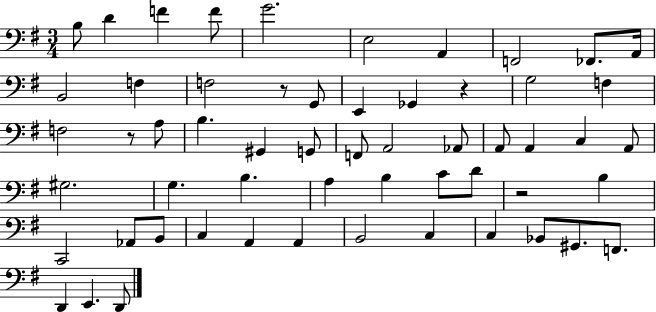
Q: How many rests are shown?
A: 4